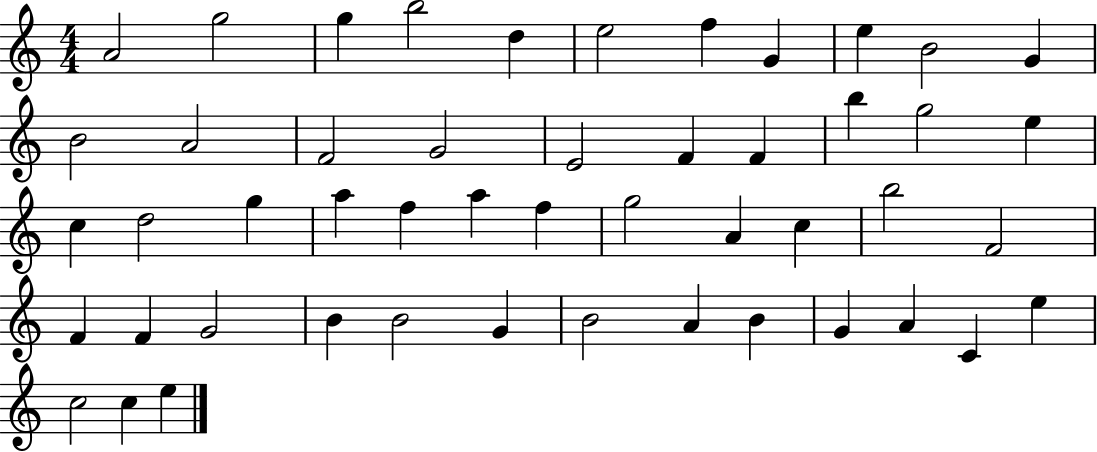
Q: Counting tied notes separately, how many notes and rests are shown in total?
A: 49